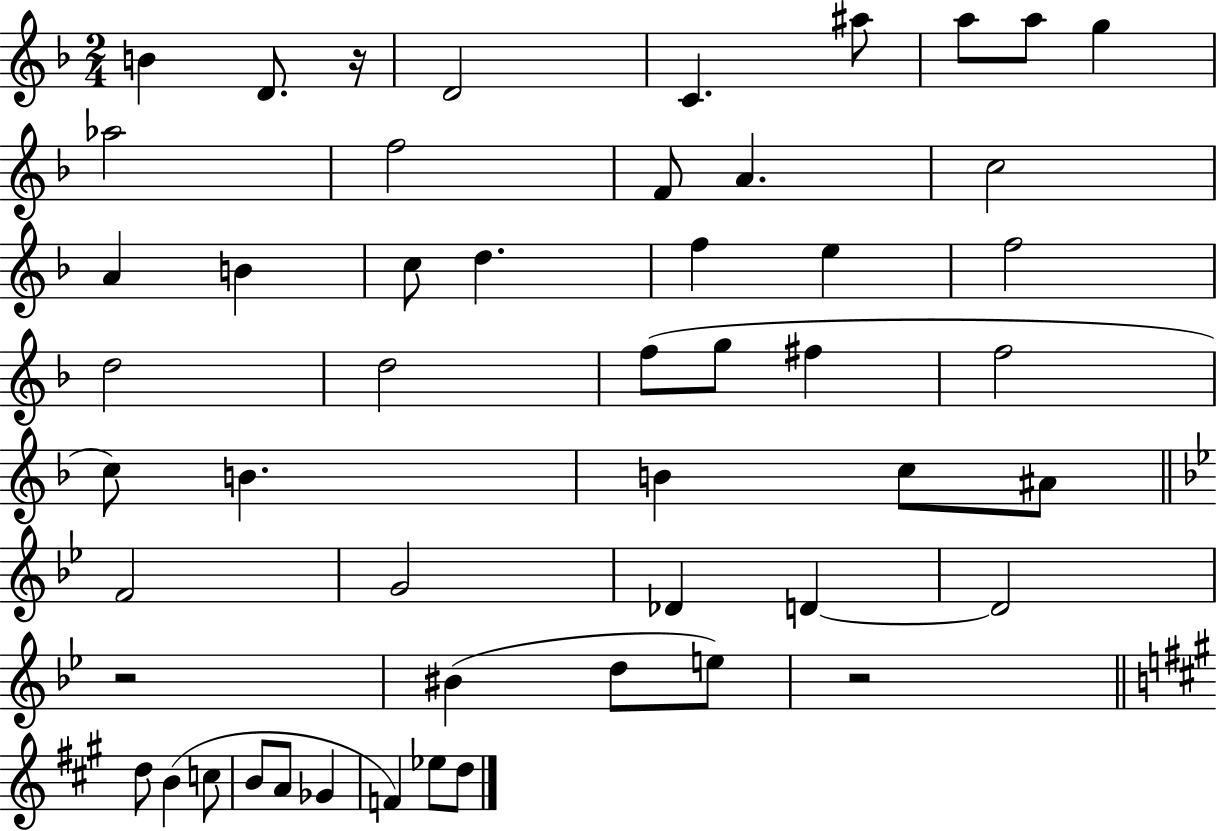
{
  \clef treble
  \numericTimeSignature
  \time 2/4
  \key f \major
  b'4 d'8. r16 | d'2 | c'4. ais''8 | a''8 a''8 g''4 | \break aes''2 | f''2 | f'8 a'4. | c''2 | \break a'4 b'4 | c''8 d''4. | f''4 e''4 | f''2 | \break d''2 | d''2 | f''8( g''8 fis''4 | f''2 | \break c''8) b'4. | b'4 c''8 ais'8 | \bar "||" \break \key bes \major f'2 | g'2 | des'4 d'4~ | d'2 | \break r2 | bis'4( d''8 e''8) | r2 | \bar "||" \break \key a \major d''8 b'4( c''8 | b'8 a'8 ges'4 | f'4) ees''8 d''8 | \bar "|."
}